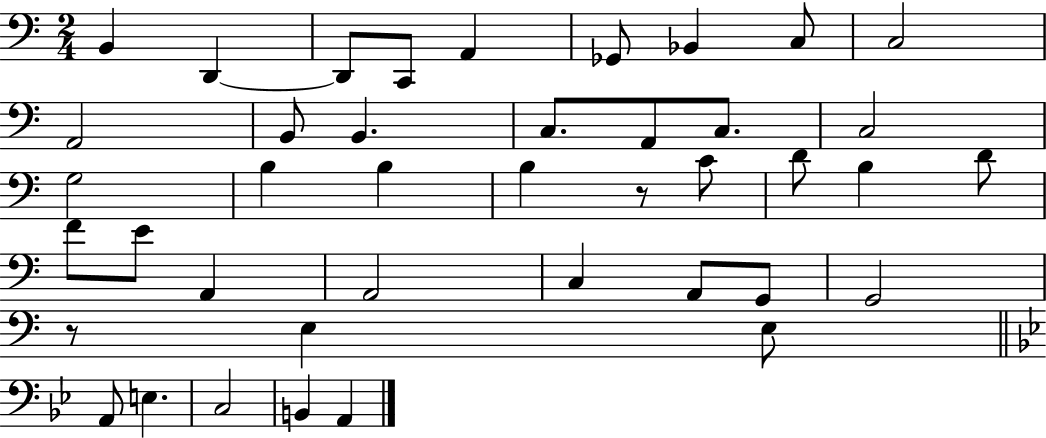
X:1
T:
M:2/4
L:1/8
K:C clef=bass
B,,2 D,,2- | D,, C,, A,,2 | _G,, _B,,2 C, | C,4 |
A,,4 | B,, B,,3 | C,3/2 A,, C,3/2 | C,4 |
G,4 | B,2 B,2 | B,2 z C | D B,2 D |
F E A,,2 | A,,4 | C,2 A,, G,, | G,,4 |
z E,2 E, ||
K:Bb clef=bass
A,, =E,3 | C,4 | =B,,2 A,,2 |]